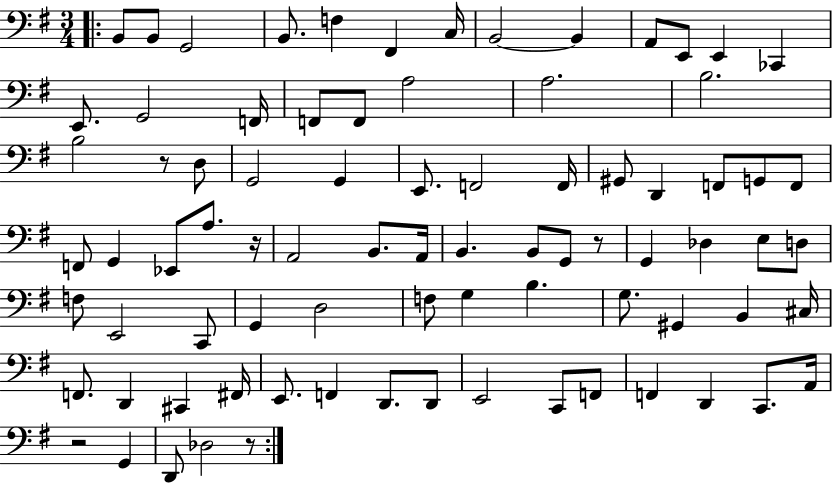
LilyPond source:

{
  \clef bass
  \numericTimeSignature
  \time 3/4
  \key g \major
  \repeat volta 2 { \bar ".|:" b,8 b,8 g,2 | b,8. f4 fis,4 c16 | b,2~ b,4 | a,8 e,8 e,4 ces,4 | \break e,8. g,2 f,16 | f,8 f,8 a2 | a2. | b2. | \break b2 r8 d8 | g,2 g,4 | e,8. f,2 f,16 | gis,8 d,4 f,8 g,8 f,8 | \break f,8 g,4 ees,8 a8. r16 | a,2 b,8. a,16 | b,4. b,8 g,8 r8 | g,4 des4 e8 d8 | \break f8 e,2 c,8 | g,4 d2 | f8 g4 b4. | g8. gis,4 b,4 cis16 | \break f,8. d,4 cis,4 fis,16 | e,8. f,4 d,8. d,8 | e,2 c,8 f,8 | f,4 d,4 c,8. a,16 | \break r2 g,4 | d,8 des2 r8 | }
}